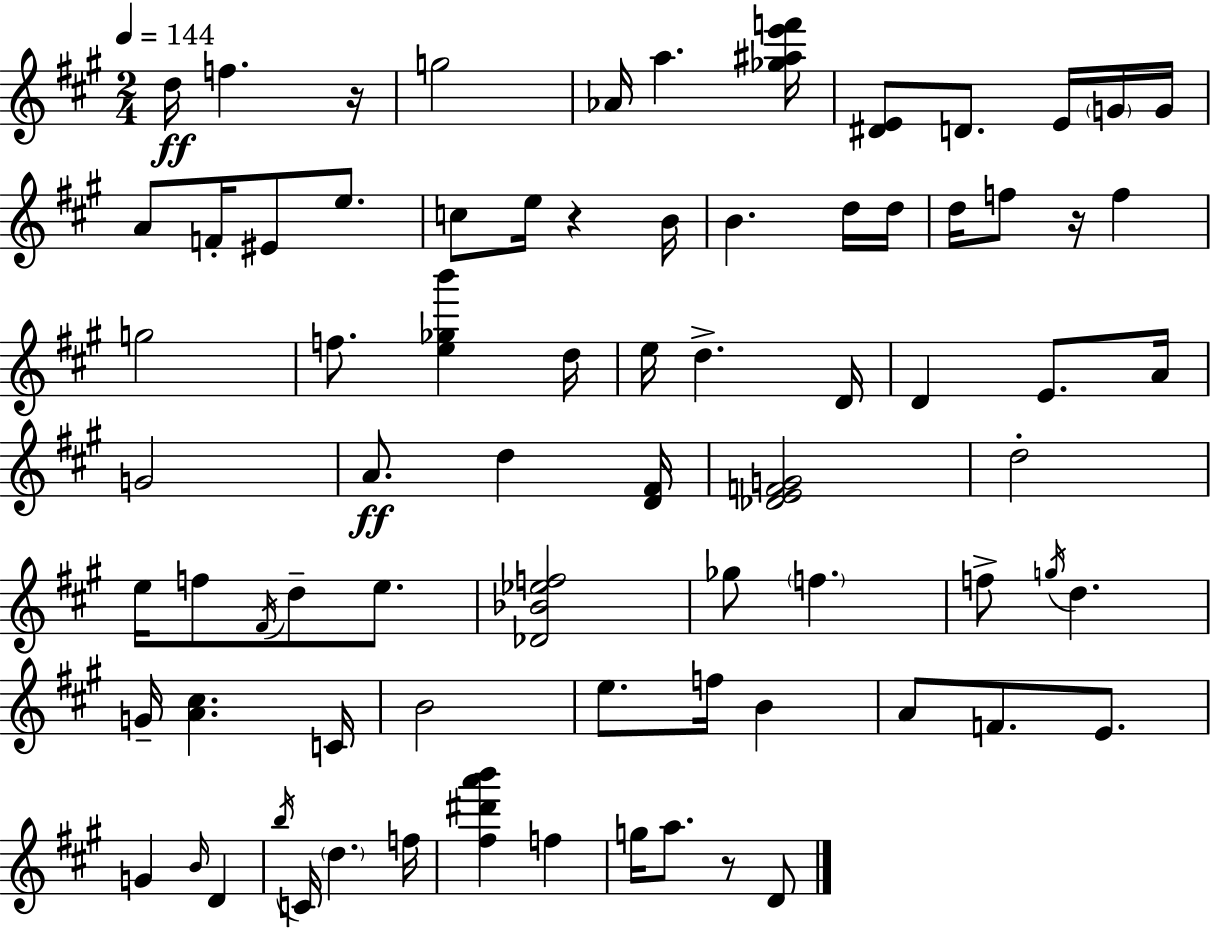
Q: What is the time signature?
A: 2/4